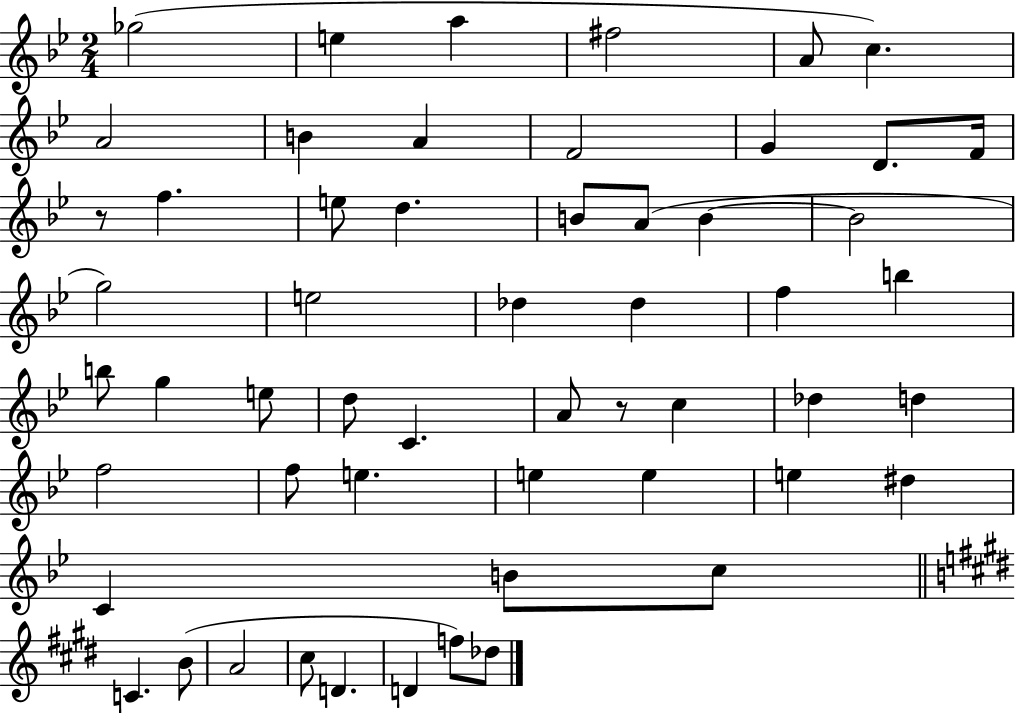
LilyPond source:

{
  \clef treble
  \numericTimeSignature
  \time 2/4
  \key bes \major
  ges''2( | e''4 a''4 | fis''2 | a'8 c''4.) | \break a'2 | b'4 a'4 | f'2 | g'4 d'8. f'16 | \break r8 f''4. | e''8 d''4. | b'8 a'8( b'4~ | b'2 | \break g''2) | e''2 | des''4 des''4 | f''4 b''4 | \break b''8 g''4 e''8 | d''8 c'4. | a'8 r8 c''4 | des''4 d''4 | \break f''2 | f''8 e''4. | e''4 e''4 | e''4 dis''4 | \break c'4 b'8 c''8 | \bar "||" \break \key e \major c'4. b'8( | a'2 | cis''8 d'4. | d'4 f''8) des''8 | \break \bar "|."
}